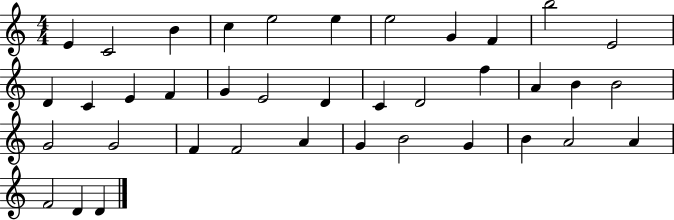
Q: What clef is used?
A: treble